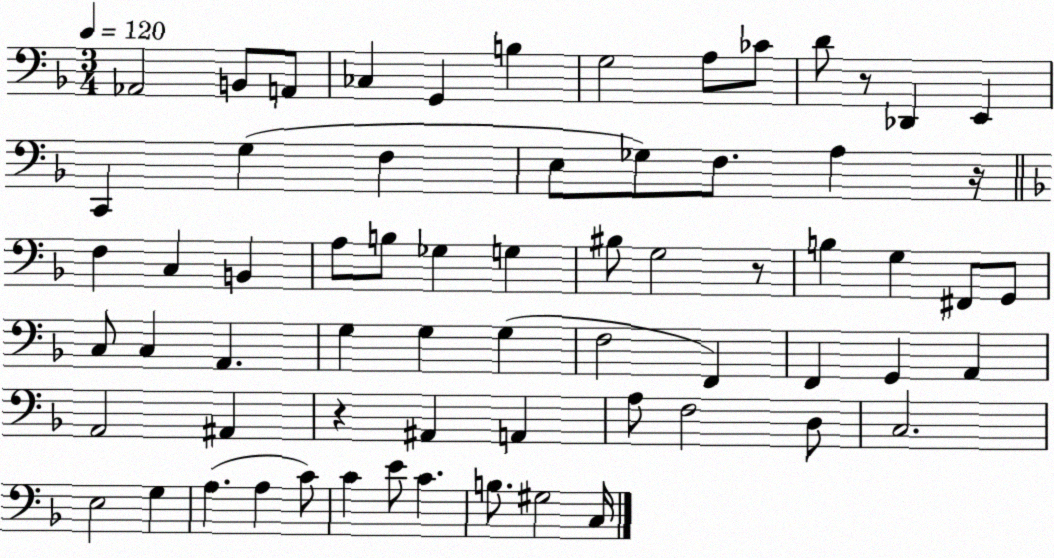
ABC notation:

X:1
T:
M:3/4
L:1/8
Q:1/4=120
K:F clef=bass
_A,,4 =B,, =A,, | _C,2 G,,2 =B,2 | G,4 A, _C | D z _D,,2 E,,2 |
C,,2 (G,2 F,2 | E, _G,) F,3/2 A,2 z/2 ||
K:F clef=bass
F,2 C,2 =B,,2 | A, =B, _G,2 =G,2 | ^B, G,4 z | =B,2 G,2 ^F,, G,, |
C, C,2 A,,3 | G,2 G,2 (G,2 | F,4 F,,2) | F,,2 G,,2 A,,2 |
A,,4 ^A,,2 | z2 ^A,,2 =A,,2 | A, F,4 D, | C,6 |
E,4 G,2 | (A,3 A,2 C) | C2 E C3 | =B,3/2 ^G,4 C,/2 |]